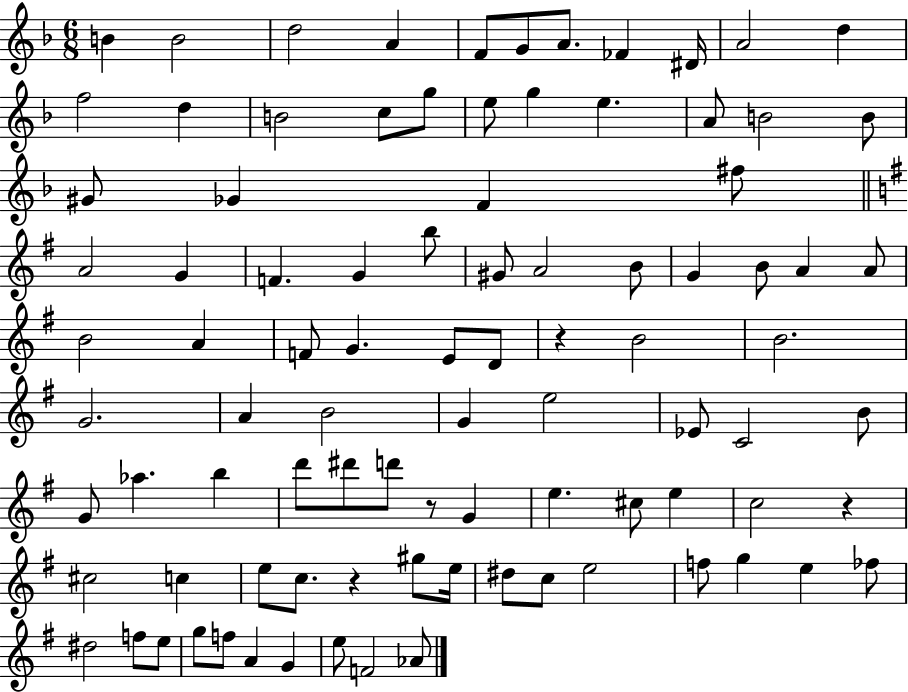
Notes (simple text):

B4/q B4/h D5/h A4/q F4/e G4/e A4/e. Fb4/q D#4/s A4/h D5/q F5/h D5/q B4/h C5/e G5/e E5/e G5/q E5/q. A4/e B4/h B4/e G#4/e Gb4/q F4/q F#5/e A4/h G4/q F4/q. G4/q B5/e G#4/e A4/h B4/e G4/q B4/e A4/q A4/e B4/h A4/q F4/e G4/q. E4/e D4/e R/q B4/h B4/h. G4/h. A4/q B4/h G4/q E5/h Eb4/e C4/h B4/e G4/e Ab5/q. B5/q D6/e D#6/e D6/e R/e G4/q E5/q. C#5/e E5/q C5/h R/q C#5/h C5/q E5/e C5/e. R/q G#5/e E5/s D#5/e C5/e E5/h F5/e G5/q E5/q Fb5/e D#5/h F5/e E5/e G5/e F5/e A4/q G4/q E5/e F4/h Ab4/e